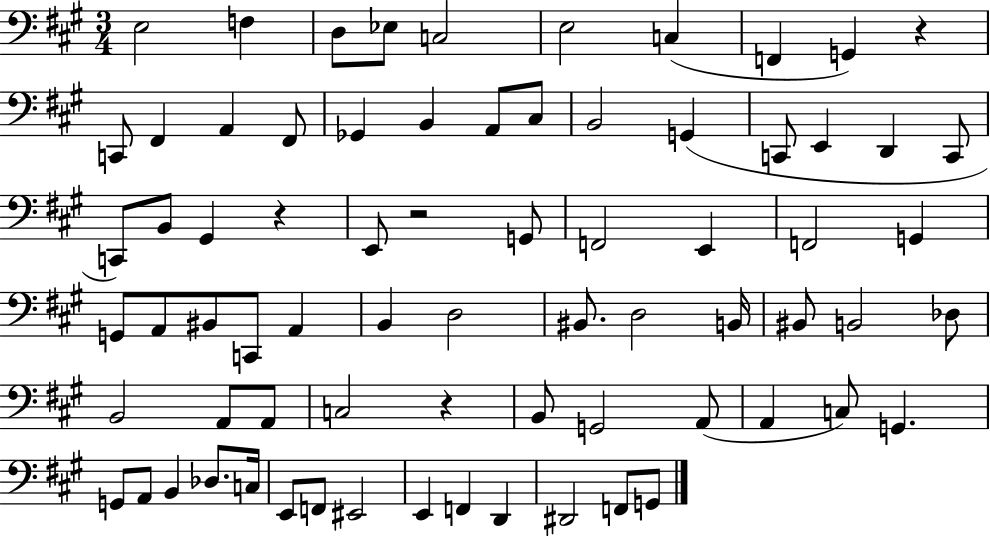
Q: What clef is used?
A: bass